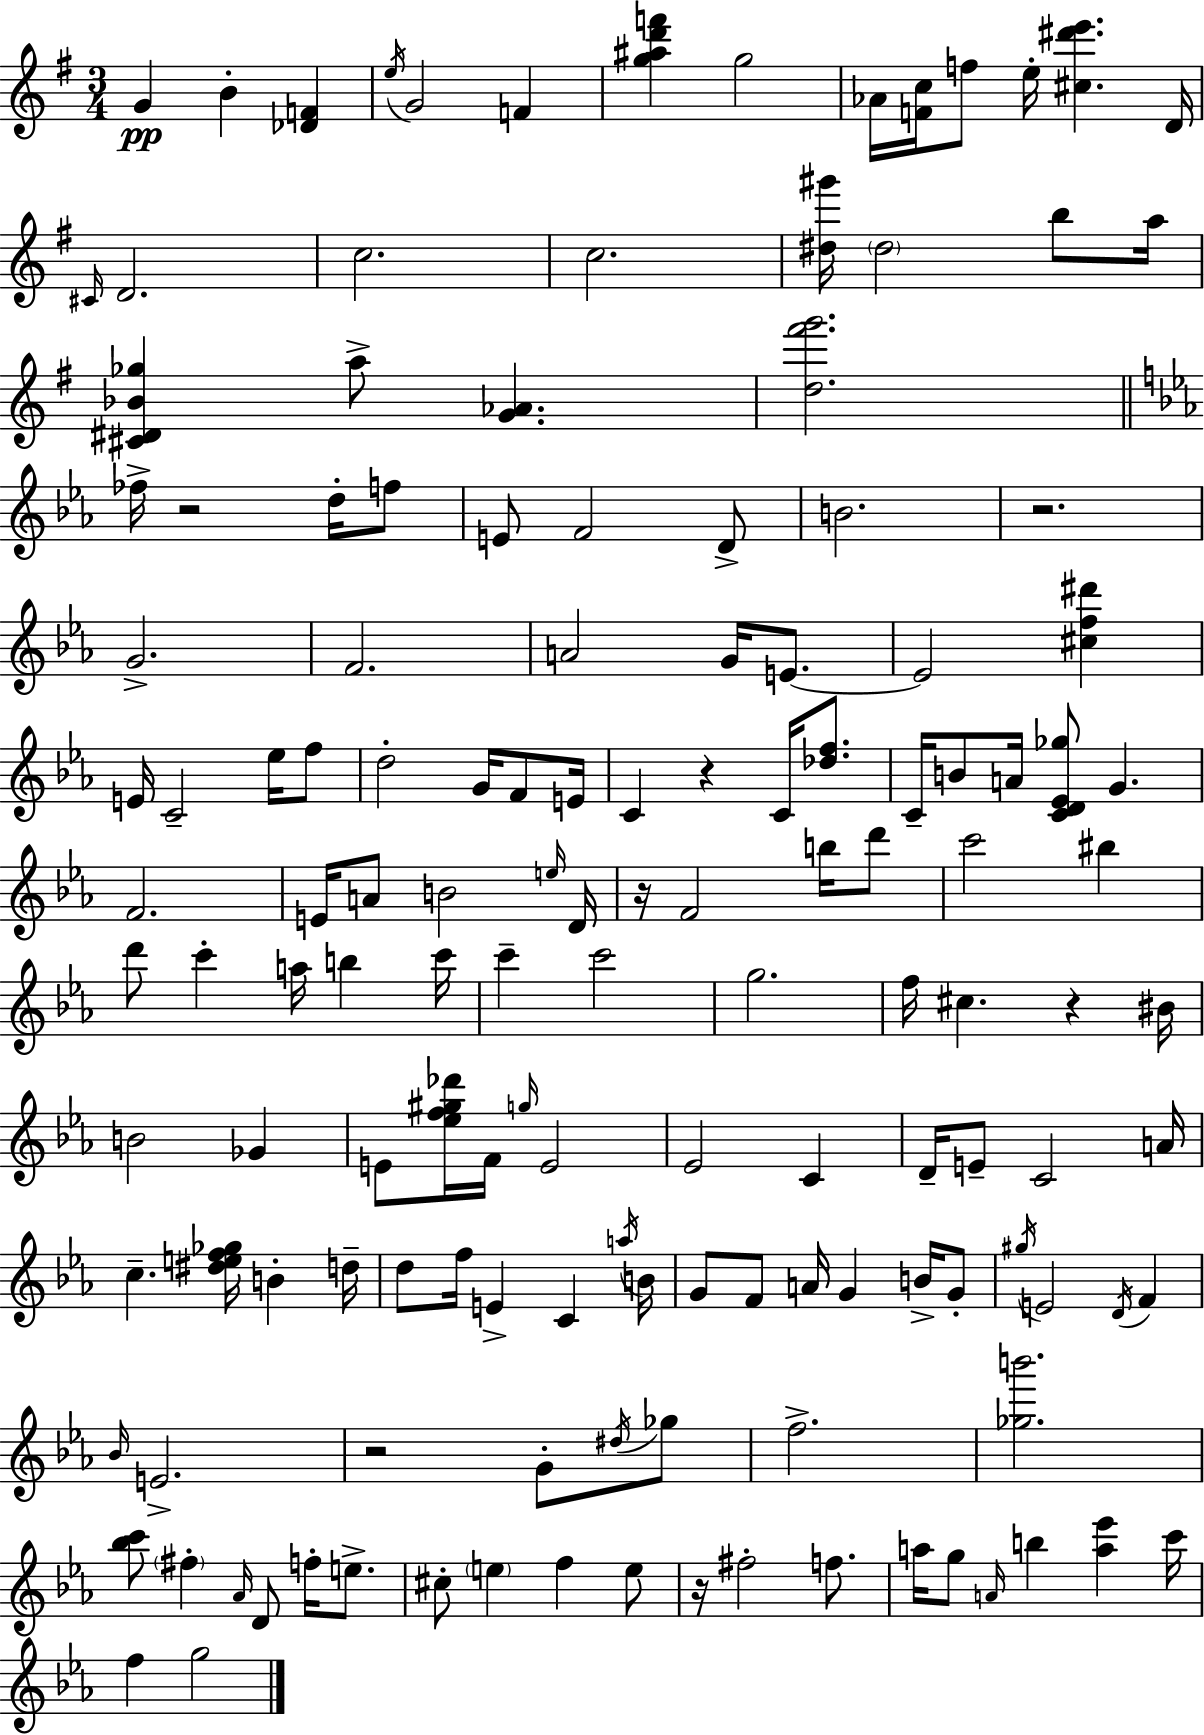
G4/q B4/q [Db4,F4]/q {E5/s} G4/h F4/q [G5,A#5,D6,F6]/q G5/h Ab4/s [F4,C5]/s F5/e E5/s [C#5,D#6,E6]/q. D4/s {C#4/s} D4/h. C5/h. C5/h. [D#5,G#6]/s D#5/h B5/e A5/s [C#4,D#4,Bb4,Gb5]/q A5/e [G4,Ab4]/q. [D5,F#6,G6]/h. Fb5/s R/h D5/s F5/e E4/e F4/h D4/e B4/h. R/h. G4/h. F4/h. A4/h G4/s E4/e. E4/h [C#5,F5,D#6]/q E4/s C4/h Eb5/s F5/e D5/h G4/s F4/e E4/s C4/q R/q C4/s [Db5,F5]/e. C4/s B4/e A4/s [C4,D4,Eb4,Gb5]/e G4/q. F4/h. E4/s A4/e B4/h {E5/s} D4/s R/s F4/h B5/s D6/e C6/h B#5/q D6/e C6/q A5/s B5/q C6/s C6/q C6/h G5/h. F5/s C#5/q. R/q B#4/s B4/h Gb4/q E4/e [Eb5,F5,G#5,Db6]/s F4/s {G5/s} E4/h Eb4/h C4/q D4/s E4/e C4/h A4/s C5/q. [D#5,E5,F5,Gb5]/s B4/q D5/s D5/e F5/s E4/q C4/q {A5/s} B4/s G4/e F4/e A4/s G4/q B4/s G4/e {G#5/s} E4/h {D4/s} F4/q {Bb4/s} E4/h. R/h G4/e {D#5/s} Gb5/e F5/h. [Gb5,B6]/h. [Bb5,C6]/e F#5/q {Ab4/s} D4/e F5/s E5/e. C#5/e E5/q F5/q E5/e R/s F#5/h F5/e. A5/s G5/e {A4/s} B5/q [A5,Eb6]/q C6/s F5/q G5/h